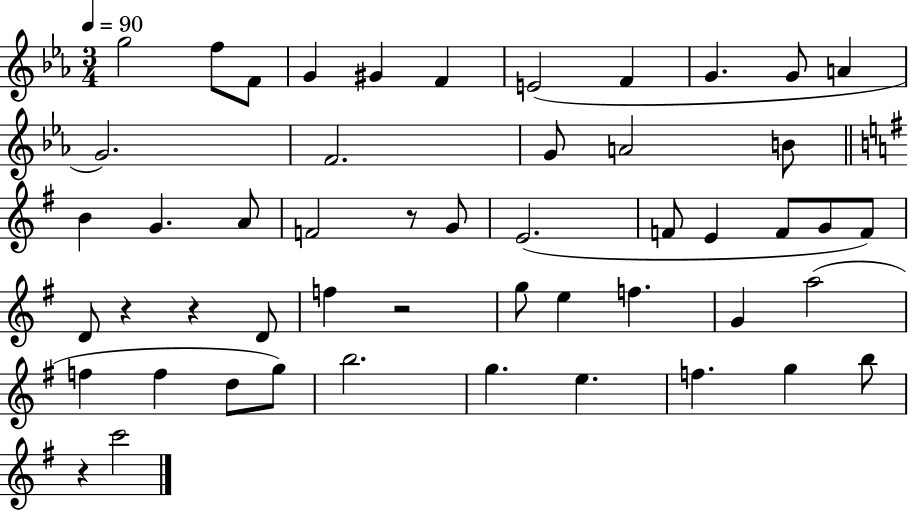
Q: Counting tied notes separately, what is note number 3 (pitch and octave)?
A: F4